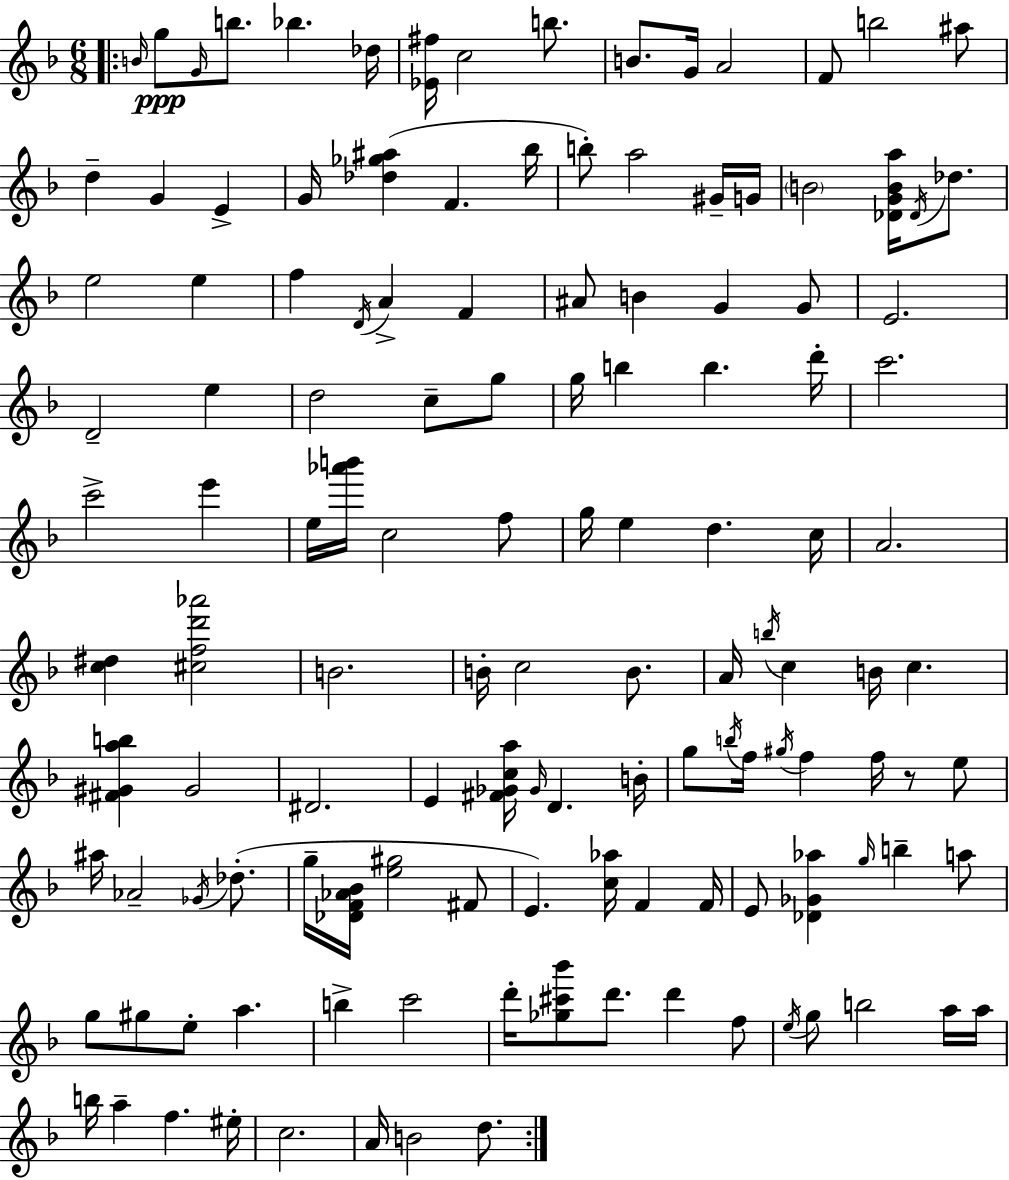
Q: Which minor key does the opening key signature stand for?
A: D minor